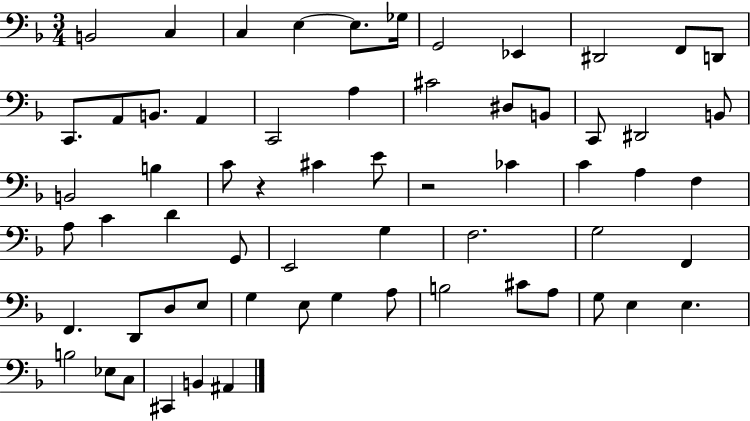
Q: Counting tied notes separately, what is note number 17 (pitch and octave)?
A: A3